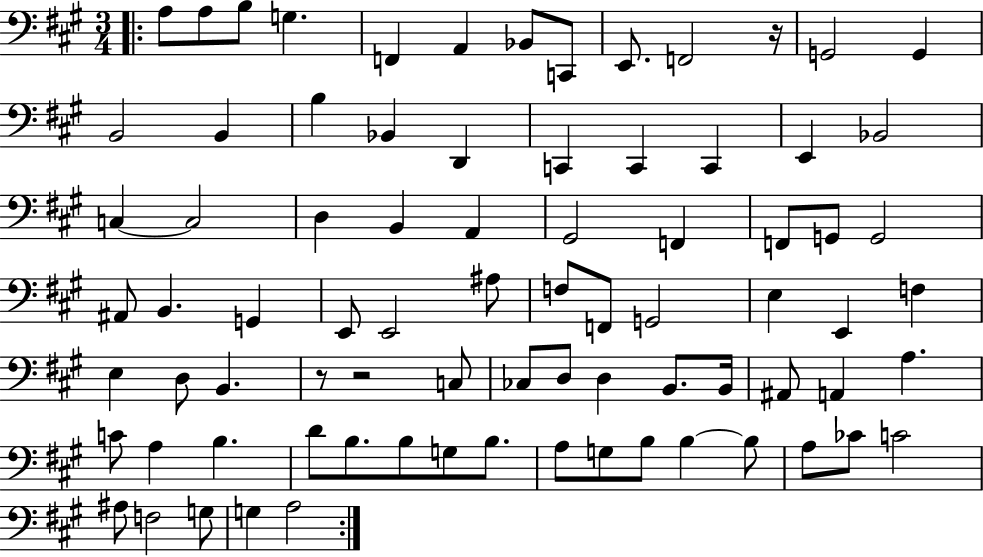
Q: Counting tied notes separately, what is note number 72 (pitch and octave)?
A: C4